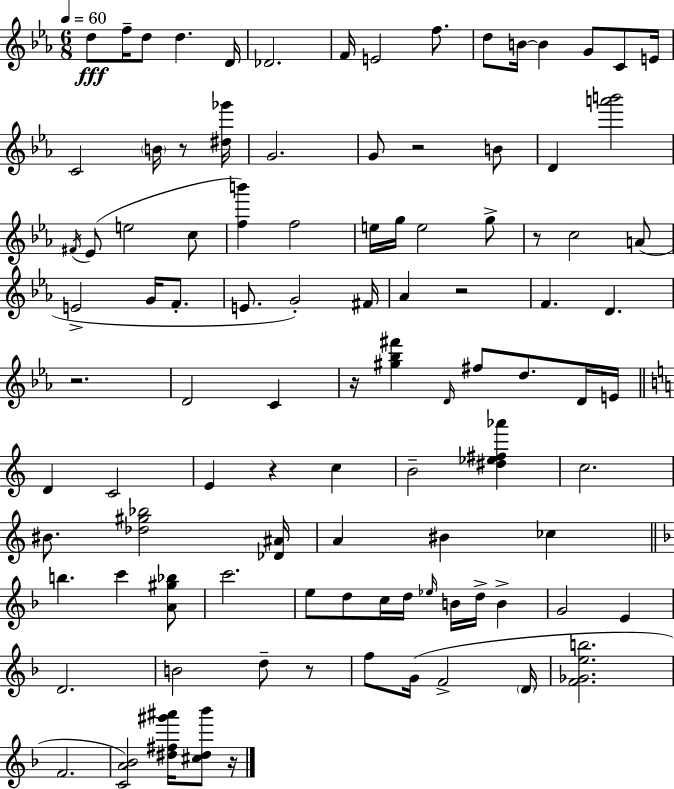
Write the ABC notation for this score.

X:1
T:
M:6/8
L:1/8
Q:1/4=60
K:Eb
!fff!d !tenuto!f/2 d d3 D/2 | _D6 | F/2 =E4 f3/2 | d =B/2- =B2 G C =E/2 |
C4 =B/2 z [^d_g']/2 | G6 | G z4 =B | D2 [=a'=b']4 |
{/^F/2} (E =e4 c | [f=b']2) f4 | =e/2 g/2 =e4 !accent!g | z c4 (=A |
!accent!=E4 G/2 .F3/2 | =E3/2 .G4) ^F/2 | A2 z4 | F3 D3 |
z6 | D4 C2 | z/2 [^gb^f']2 {D/2} ^f d3/2 D/2 =E/2 ||
K:C
D2 C4 | E2 z2 c2 | !tenuto!B4 [^d_e^f_a']2 | c6 |
^B3/2 [_d^g_b]4 [_D^A]/2 | A2 ^B2 _c2 ||
K:F
=b3 c'2 [A^g_b] | c'6 | e d c/2 d/2 {_e/2} =B/2 !accent!d/2 !accent!=B2 | G4 E2 |
D6 | =B4 !tenuto!d z | f (G/2 !accent!F4 D/2 | [F_Ge=b]6 |
F6 | [CAB]4) [^d^f^g'^a']/2 [^c^db'] z/2 |]